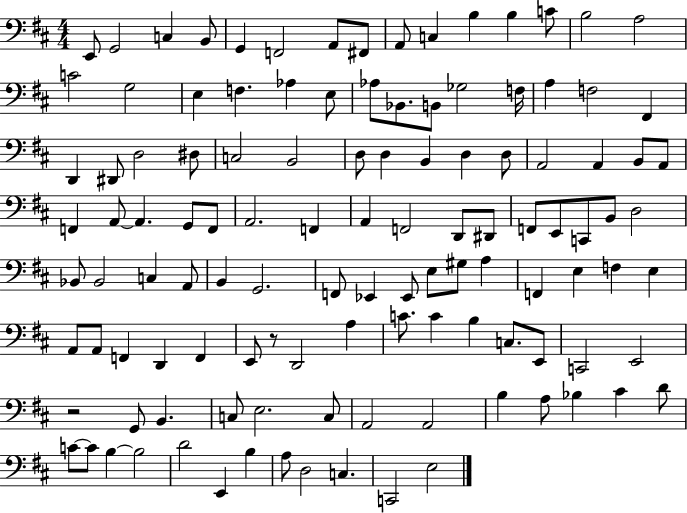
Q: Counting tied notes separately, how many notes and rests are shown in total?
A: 117